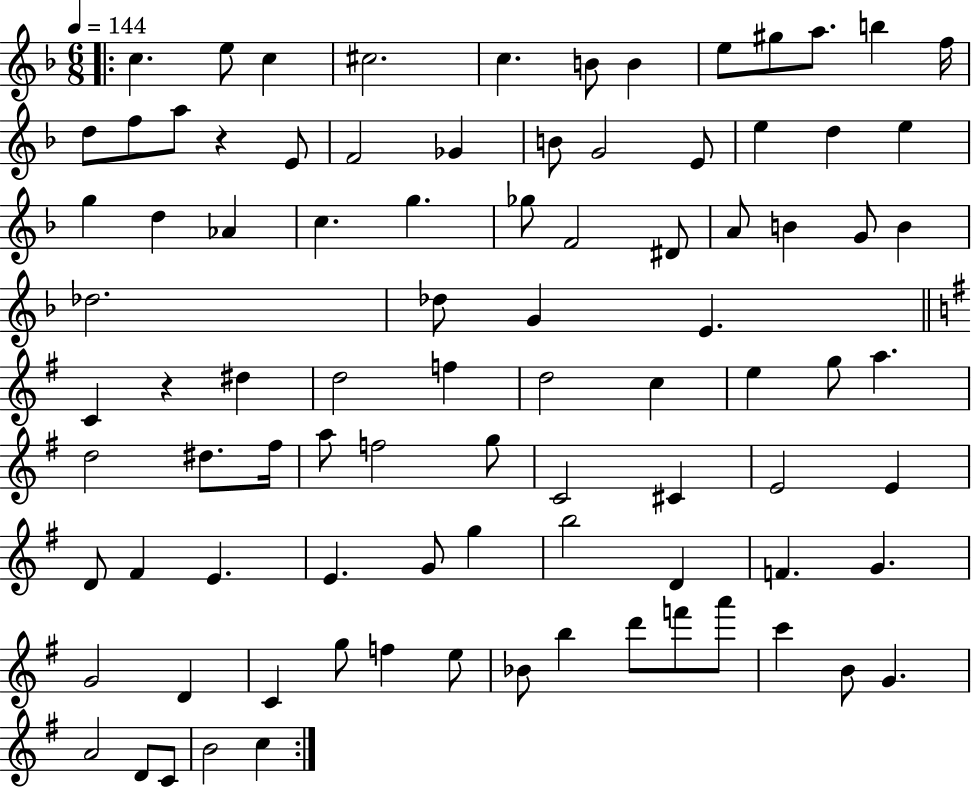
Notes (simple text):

C5/q. E5/e C5/q C#5/h. C5/q. B4/e B4/q E5/e G#5/e A5/e. B5/q F5/s D5/e F5/e A5/e R/q E4/e F4/h Gb4/q B4/e G4/h E4/e E5/q D5/q E5/q G5/q D5/q Ab4/q C5/q. G5/q. Gb5/e F4/h D#4/e A4/e B4/q G4/e B4/q Db5/h. Db5/e G4/q E4/q. C4/q R/q D#5/q D5/h F5/q D5/h C5/q E5/q G5/e A5/q. D5/h D#5/e. F#5/s A5/e F5/h G5/e C4/h C#4/q E4/h E4/q D4/e F#4/q E4/q. E4/q. G4/e G5/q B5/h D4/q F4/q. G4/q. G4/h D4/q C4/q G5/e F5/q E5/e Bb4/e B5/q D6/e F6/e A6/e C6/q B4/e G4/q. A4/h D4/e C4/e B4/h C5/q